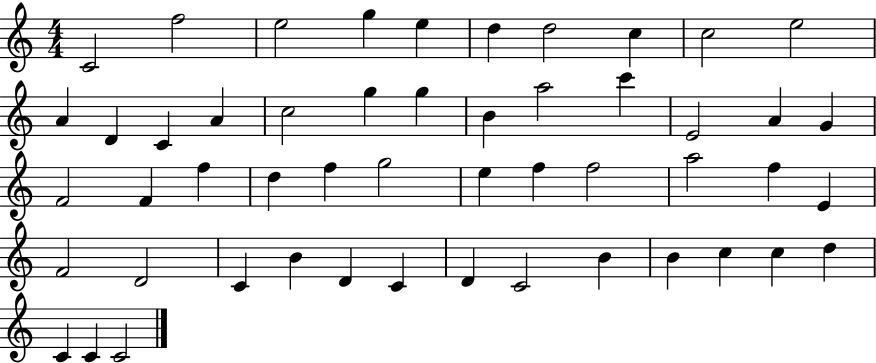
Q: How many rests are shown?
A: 0